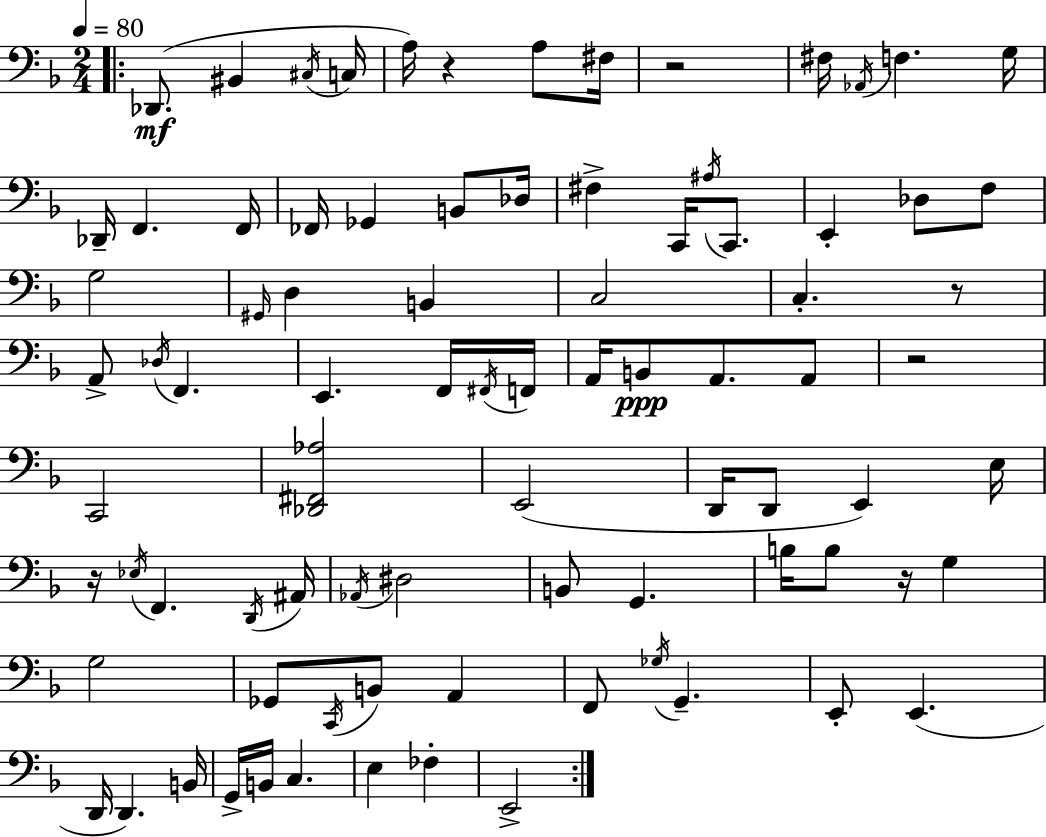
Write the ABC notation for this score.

X:1
T:
M:2/4
L:1/8
Q:1/4=80
K:Dm clef=bass
|: (!mf!_D,,3/2 ^B,,2 {/^C,/2} =C,/2 | A,/2) z2 A, ^F,/2 | z4 | ^F,/2 {/_A,,/2} =F,3 G,/2 |
!tenuto!_D,,/2 F,,3 F,,/2 | _F,,/2 _G,,2 =B,, _D,/2 | !accent!^F,2 C,,/2 {/^A,/2} C,,3/2 | .E,,2 _D, F, |
G,4 | {^G,,/2} D,2 =B,,2 | C,4 | .C,3 z |
!accent!A,, {/_D,/2} F,,3 | E,,3 F,,/2 {/^F,,/2} =F,,/2 | A,,/2 !ppp!=B,, A,,3/2 A,, | z4 |
C,,4 | [_D,,^F,,_A,]4 | (E,,4 | D,,/2 D,, E,,2) E,/2 |
z/2 {/_E,/2} F,,3 {/D,,/2} ^A,,/2 | {/_A,,/2} ^D,4 | =B,, G,,3 | =B,/2 =B, z/2 G,2 |
G,4 | _G,, {/C,,/2} =B,, A,,2 | F,, {/_G,/2} !tenuto!=G,,3 | .E,, (E,,3 |
D,,/2 D,,3) =B,,/2 | !accent!G,,/2 =B,,/2 C,3 | E,2 ._F,2 | !accent!E,,4 :|